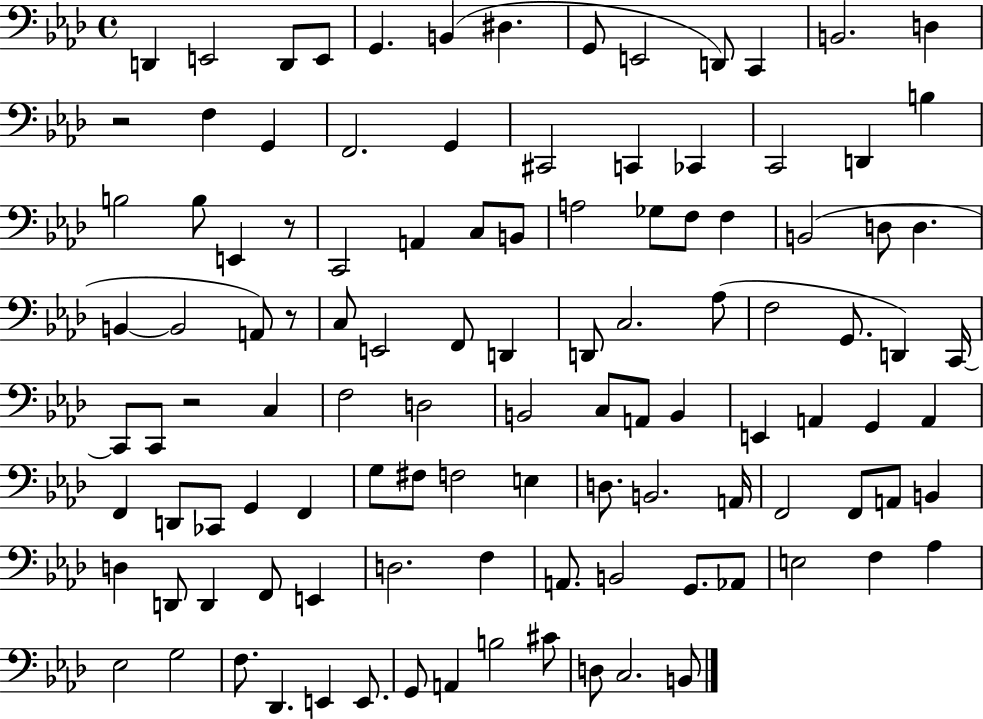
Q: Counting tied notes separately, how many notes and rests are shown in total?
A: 111